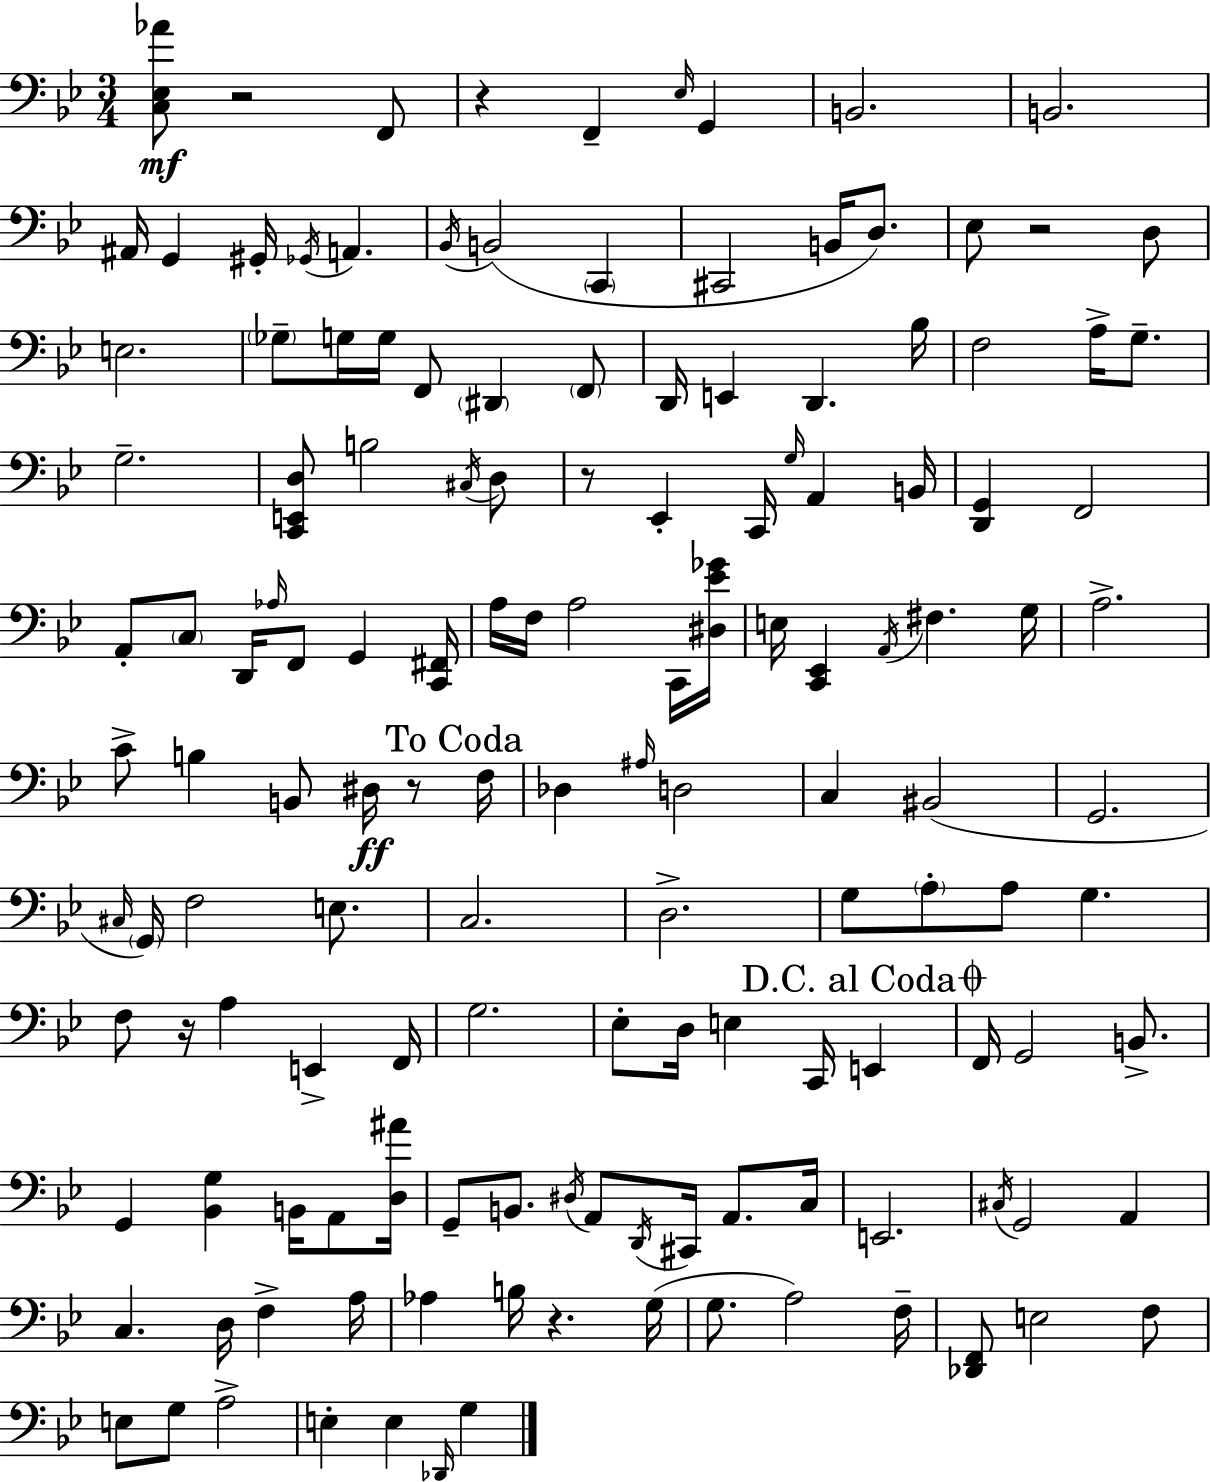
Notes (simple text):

[C3,Eb3,Ab4]/e R/h F2/e R/q F2/q {Eb3/s} G2/q B2/h. B2/h. A#2/s G2/q G#2/s {Gb2/s} A2/q. {Bb2/s} B2/h C2/q C#2/h B2/s D3/e. Eb3/e R/h D3/e E3/h. Gb3/e G3/s G3/s F2/e D#2/q F2/e D2/s E2/q D2/q. Bb3/s F3/h A3/s G3/e. G3/h. [C2,E2,D3]/e B3/h {C#3/s} D3/e R/e Eb2/q C2/s {G3/s} A2/q B2/s [D2,G2]/q F2/h A2/e C3/e D2/s {Ab3/s} F2/e G2/q [C2,F#2]/s A3/s F3/s A3/h C2/s [D#3,Eb4,Gb4]/s E3/s [C2,Eb2]/q {A2/s} F#3/q. G3/s A3/h. C4/e B3/q B2/e D#3/s R/e F3/s Db3/q {A#3/s} D3/h C3/q B#2/h G2/h. {C#3/s} G2/s F3/h E3/e. C3/h. D3/h. G3/e A3/e A3/e G3/q. F3/e R/s A3/q E2/q F2/s G3/h. Eb3/e D3/s E3/q C2/s E2/q F2/s G2/h B2/e. G2/q [Bb2,G3]/q B2/s A2/e [D3,A#4]/s G2/e B2/e. {D#3/s} A2/e {D2/s} C#2/s A2/e. C3/s E2/h. {C#3/s} G2/h A2/q C3/q. D3/s F3/q A3/s Ab3/q B3/s R/q. G3/s G3/e. A3/h F3/s [Db2,F2]/e E3/h F3/e E3/e G3/e A3/h E3/q E3/q {Db2/s} G3/q